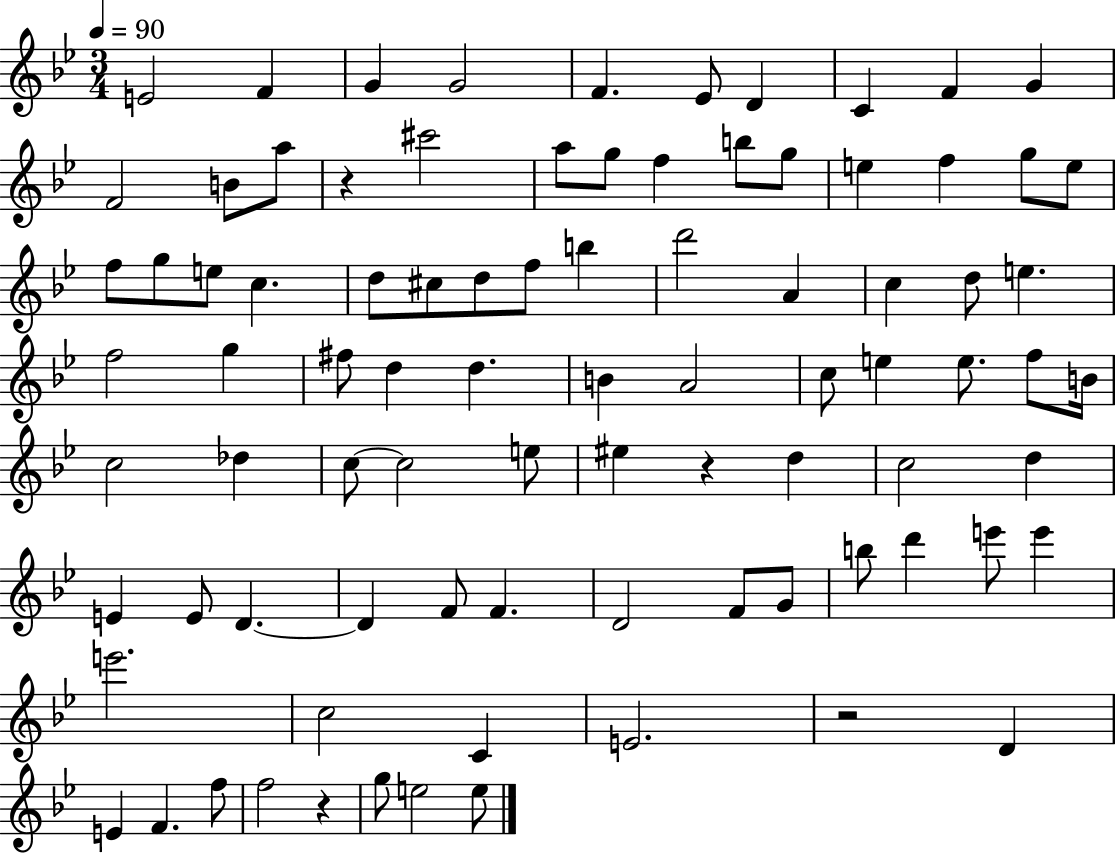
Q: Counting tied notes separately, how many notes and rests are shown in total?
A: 87